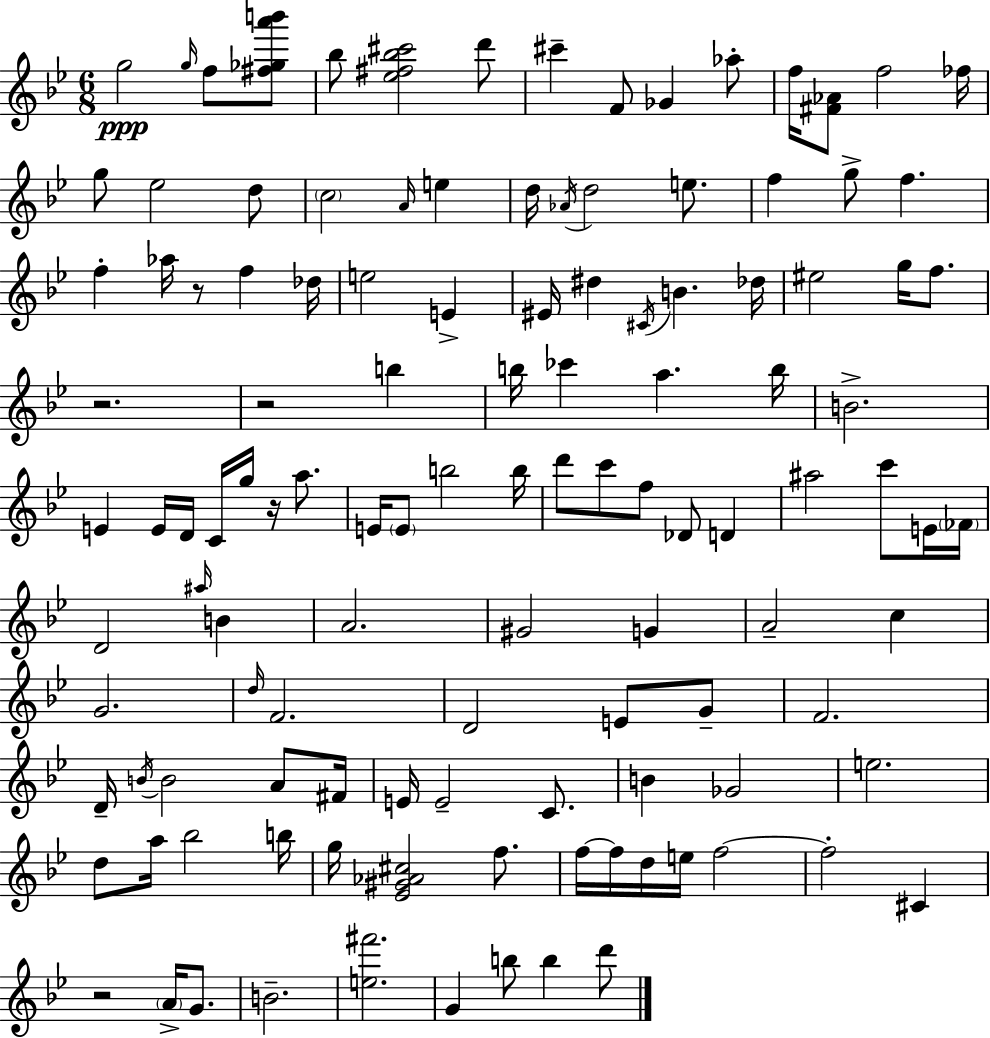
X:1
T:
M:6/8
L:1/8
K:Bb
!ppp!g4 {g/2} f [^f_ga'=b'] | b [e^fb^c']4 d' | !tenuto!^c'2 F _G2 ._a | f/2 [^F_A] =f4 _f/2 |
g e4 d | c4 {A/2} =e2 | d/2 {/_A/2} d4 =e3/2 | f2 !accent!g f3 |
.f2 _a/2 z f2 _d/2 | =e4 !accent!=E2 | ^E/2 ^d2 {/^C/2} =B3 _d/2 | ^e4 g/2 f3/2 |
z6 | z4 =b2 | =b/2 _c'2 a3 =b/2 | !accent!=B6 |
=E2 =E/2 D/2 C/2 g/2 z/2 a3/2 | =E/2 =E =b4 =b/2 | d' c' f _D =D2 | ^a4 c' =E/2 _F/2 |
D4 {^a/2} =B2 | A6 | ^G4 =G2 | !tenuto!A4 c2 |
G6 | {d/2} F6 | D4 =E !tenuto!G | F6 |
!tenuto!D/2 {/=B/2} =B4 A ^F/2 | =E/2 !tenuto!=E4 C3/2 | =B2 _G4 | =e6 |
d a/2 b4 =b/2 | g/2 [E^G_A^c]4 f3/2 | f/2- f/2 d/2 =e/2 f4- | .f4 ^C2 |
z4 !accent!A/2 G3/2 | !tenuto!=B6 | [=e^f']6 | G2 =b =b2 d' |]